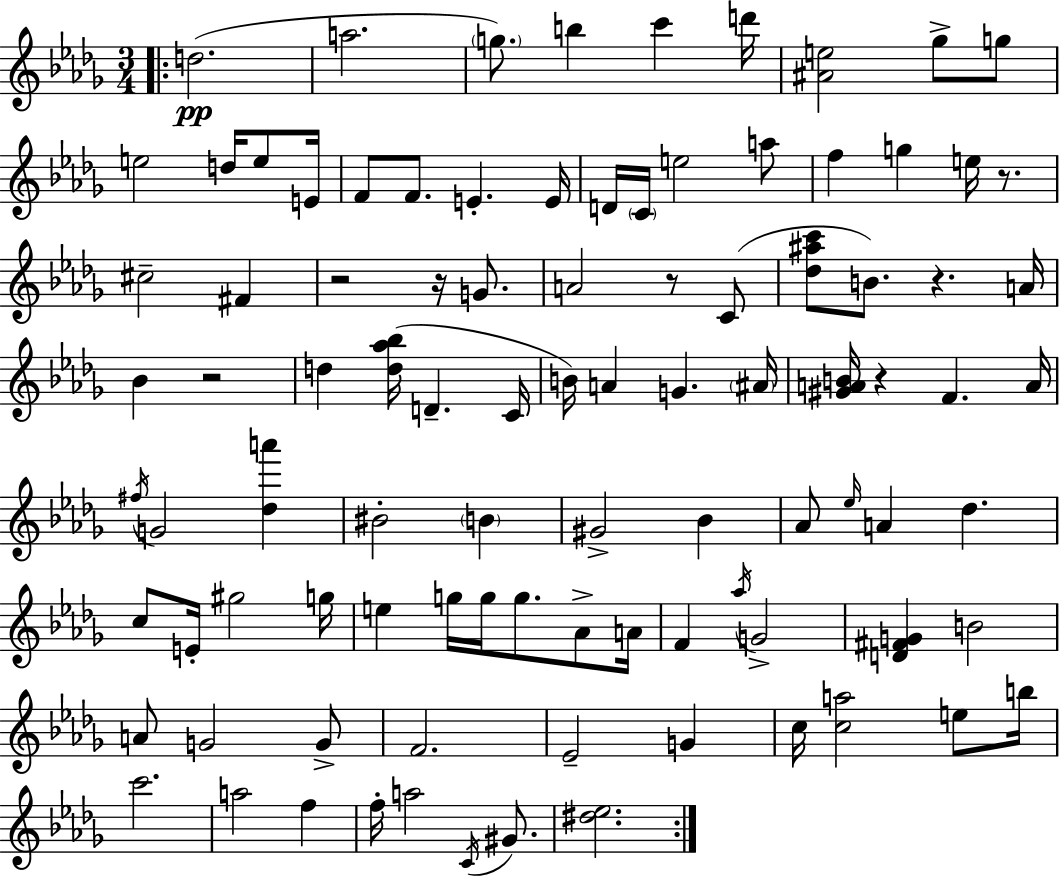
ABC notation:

X:1
T:
M:3/4
L:1/8
K:Bbm
|: (!pp!=d6 | =a6 | =g3/2) =b2 c'2 =d'/2 | [^A=e]4 !accent!g =g |
=e4 =d/2 =e =E/2 | F F3/2 .=E3 =E/2 | =D/2 C/2 =e4 =a | f2 =g2 =e/2 z3/2 |
!tenuto!^c4 ^F2 | z4 z/2 =G3/2 | =A4 z (C | [d^ac'] =B3/2) z3 =A/2 |
B2 z4 | =d2 ([=dab]/2 !tenuto!=D3 C/2 | =B/2) =A2 =G3 ^A/2 | [^G=A=B]/2 z2 F3 =A/2 |
{/^f/2} =G4 [d=a']2 | .^B4 =B2 | !accent!^G4 B2 | A {e/2} =A2 d3 |
c .=E/2 ^g4 =g/2 | =e2 =g/2 =g/2 =g3/2 !accent!A =A/2 | F2 {/a/2} !accent!=G4 | [=D^F=G]2 =B4 |
=A =G4 !accent!=G | F6 | !tenuto!E4 =G2 | c/2 [c=a]4 =e =b/2 |
c'6 | =a4 f2 | .f/2 =a4 {/C/2} ^G3/2 | [^de]6 :|